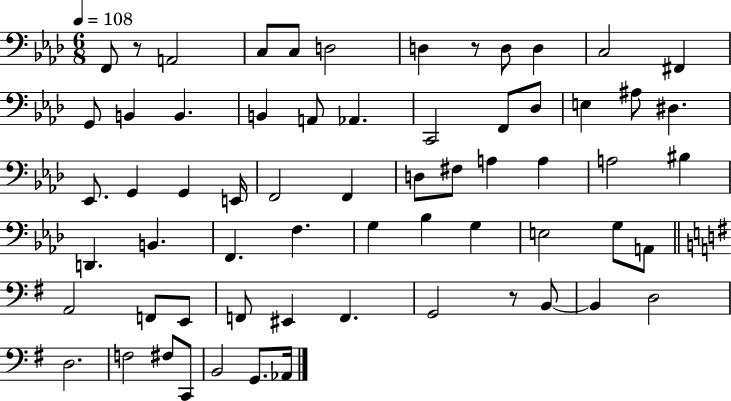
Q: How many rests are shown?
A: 3